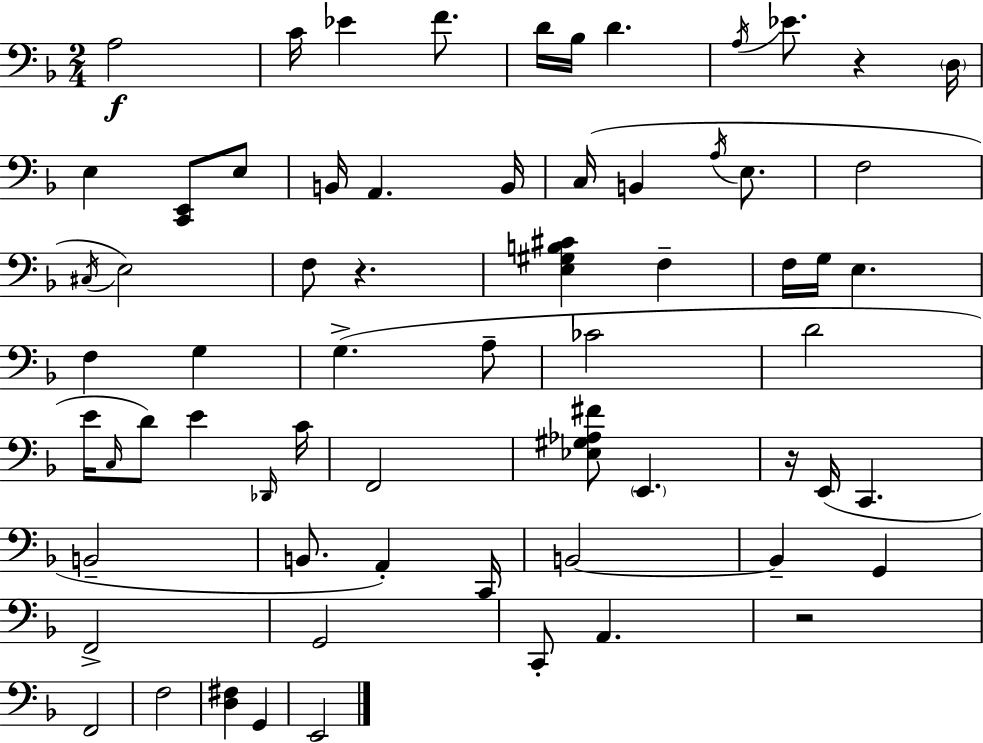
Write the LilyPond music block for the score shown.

{
  \clef bass
  \numericTimeSignature
  \time 2/4
  \key f \major
  a2\f | c'16 ees'4 f'8. | d'16 bes16 d'4. | \acciaccatura { a16 } ees'8. r4 \parenthesize d16 | \break e4 <c, e,>8 e8 | b,16 a,4. b,16 | c16( b,4 \acciaccatura { a16 } e8. | f2 | \break \acciaccatura { cis16 }) e2 | f8 r4. | <e gis b cis'>4 f4-- | f16 g16 e4. | \break f4 g4 | g4.->( a8-- | ces'2 | d'2 | \break e'16 \grace { c16 }) d'8 e'4 \grace { des,16 } c'16 | f,2 | <ees gis aes fis'>8 \parenthesize e,4. | r16 e,16( c,4. | \break b,2-- | b,8. a,4-.) c,16 | b,2~ | b,4-- g,4 | \break f,2-> | g,2 | c,8-. a,4. | r2 | \break f,2 | f2 | <d fis>4 g,4 | e,2 | \break \bar "|."
}